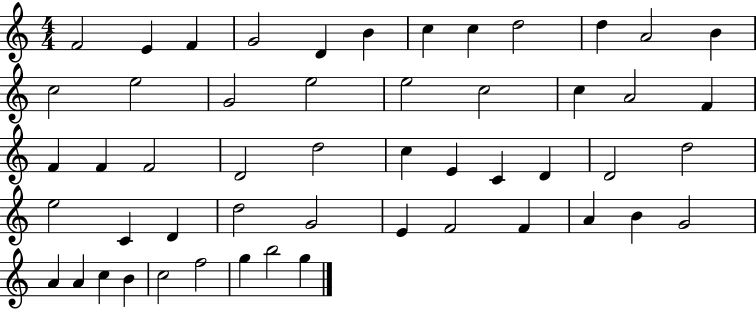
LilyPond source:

{
  \clef treble
  \numericTimeSignature
  \time 4/4
  \key c \major
  f'2 e'4 f'4 | g'2 d'4 b'4 | c''4 c''4 d''2 | d''4 a'2 b'4 | \break c''2 e''2 | g'2 e''2 | e''2 c''2 | c''4 a'2 f'4 | \break f'4 f'4 f'2 | d'2 d''2 | c''4 e'4 c'4 d'4 | d'2 d''2 | \break e''2 c'4 d'4 | d''2 g'2 | e'4 f'2 f'4 | a'4 b'4 g'2 | \break a'4 a'4 c''4 b'4 | c''2 f''2 | g''4 b''2 g''4 | \bar "|."
}